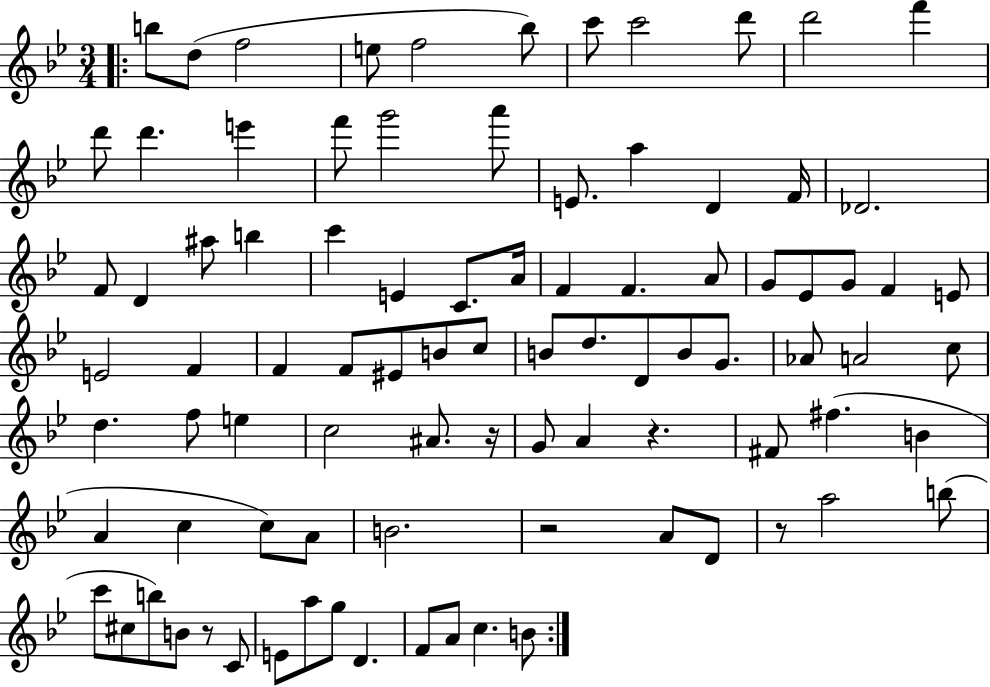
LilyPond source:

{
  \clef treble
  \numericTimeSignature
  \time 3/4
  \key bes \major
  \repeat volta 2 { \bar ".|:" b''8 d''8( f''2 | e''8 f''2 bes''8) | c'''8 c'''2 d'''8 | d'''2 f'''4 | \break d'''8 d'''4. e'''4 | f'''8 g'''2 a'''8 | e'8. a''4 d'4 f'16 | des'2. | \break f'8 d'4 ais''8 b''4 | c'''4 e'4 c'8. a'16 | f'4 f'4. a'8 | g'8 ees'8 g'8 f'4 e'8 | \break e'2 f'4 | f'4 f'8 eis'8 b'8 c''8 | b'8 d''8. d'8 b'8 g'8. | aes'8 a'2 c''8 | \break d''4. f''8 e''4 | c''2 ais'8. r16 | g'8 a'4 r4. | fis'8 fis''4.( b'4 | \break a'4 c''4 c''8) a'8 | b'2. | r2 a'8 d'8 | r8 a''2 b''8( | \break c'''8 cis''8 b''8) b'8 r8 c'8 | e'8 a''8 g''8 d'4. | f'8 a'8 c''4. b'8 | }
}